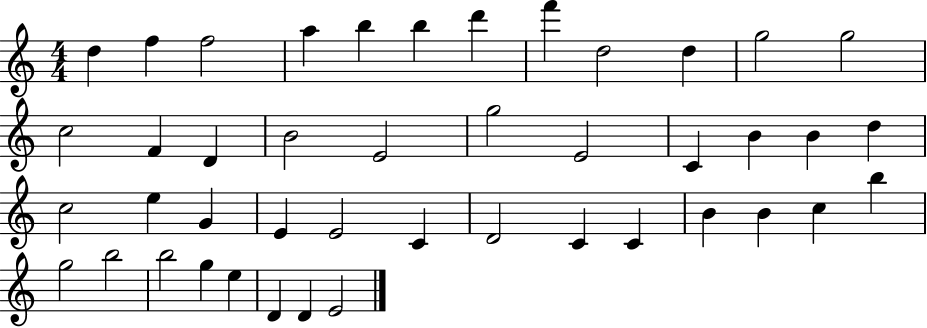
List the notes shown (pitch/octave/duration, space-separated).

D5/q F5/q F5/h A5/q B5/q B5/q D6/q F6/q D5/h D5/q G5/h G5/h C5/h F4/q D4/q B4/h E4/h G5/h E4/h C4/q B4/q B4/q D5/q C5/h E5/q G4/q E4/q E4/h C4/q D4/h C4/q C4/q B4/q B4/q C5/q B5/q G5/h B5/h B5/h G5/q E5/q D4/q D4/q E4/h